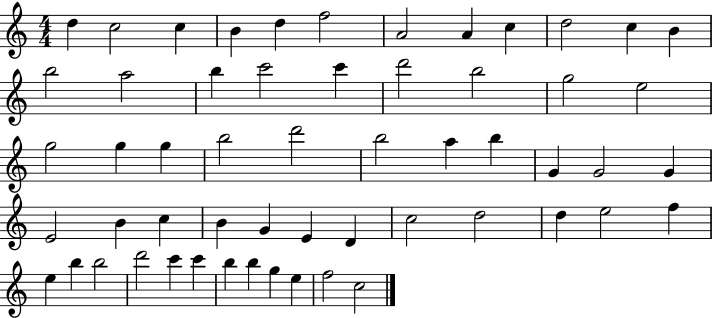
D5/q C5/h C5/q B4/q D5/q F5/h A4/h A4/q C5/q D5/h C5/q B4/q B5/h A5/h B5/q C6/h C6/q D6/h B5/h G5/h E5/h G5/h G5/q G5/q B5/h D6/h B5/h A5/q B5/q G4/q G4/h G4/q E4/h B4/q C5/q B4/q G4/q E4/q D4/q C5/h D5/h D5/q E5/h F5/q E5/q B5/q B5/h D6/h C6/q C6/q B5/q B5/q G5/q E5/q F5/h C5/h